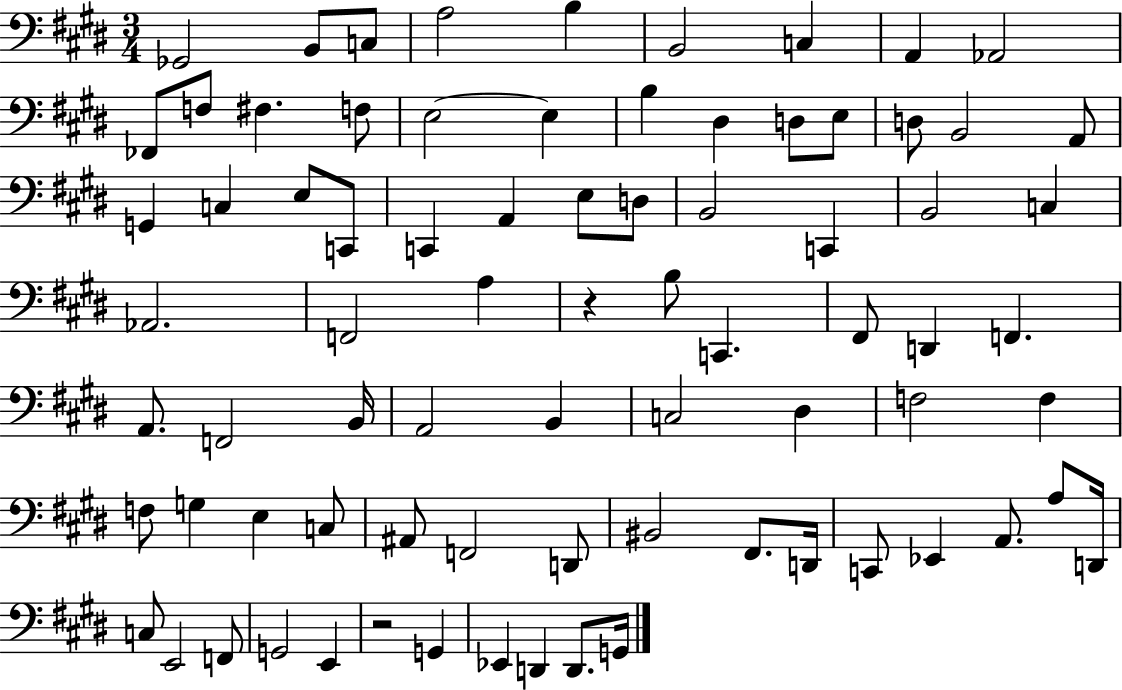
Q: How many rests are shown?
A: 2